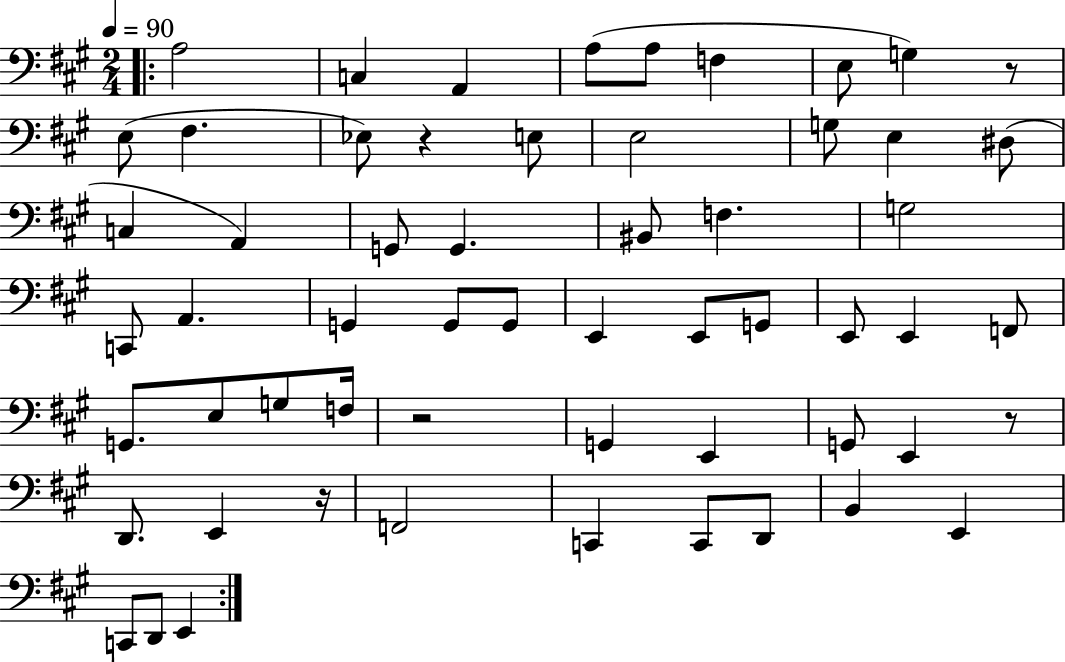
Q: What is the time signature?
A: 2/4